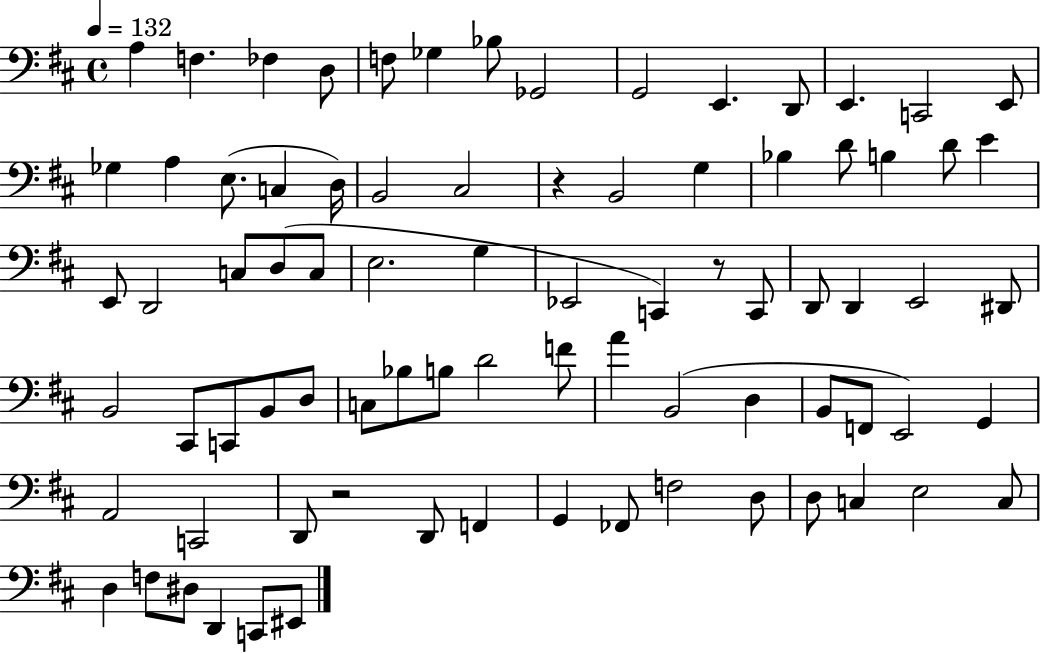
{
  \clef bass
  \time 4/4
  \defaultTimeSignature
  \key d \major
  \tempo 4 = 132
  a4 f4. fes4 d8 | f8 ges4 bes8 ges,2 | g,2 e,4. d,8 | e,4. c,2 e,8 | \break ges4 a4 e8.( c4 d16) | b,2 cis2 | r4 b,2 g4 | bes4 d'8 b4 d'8 e'4 | \break e,8 d,2 c8 d8( c8 | e2. g4 | ees,2 c,4) r8 c,8 | d,8 d,4 e,2 dis,8 | \break b,2 cis,8 c,8 b,8 d8 | c8 bes8 b8 d'2 f'8 | a'4 b,2( d4 | b,8 f,8 e,2) g,4 | \break a,2 c,2 | d,8 r2 d,8 f,4 | g,4 fes,8 f2 d8 | d8 c4 e2 c8 | \break d4 f8 dis8 d,4 c,8 eis,8 | \bar "|."
}